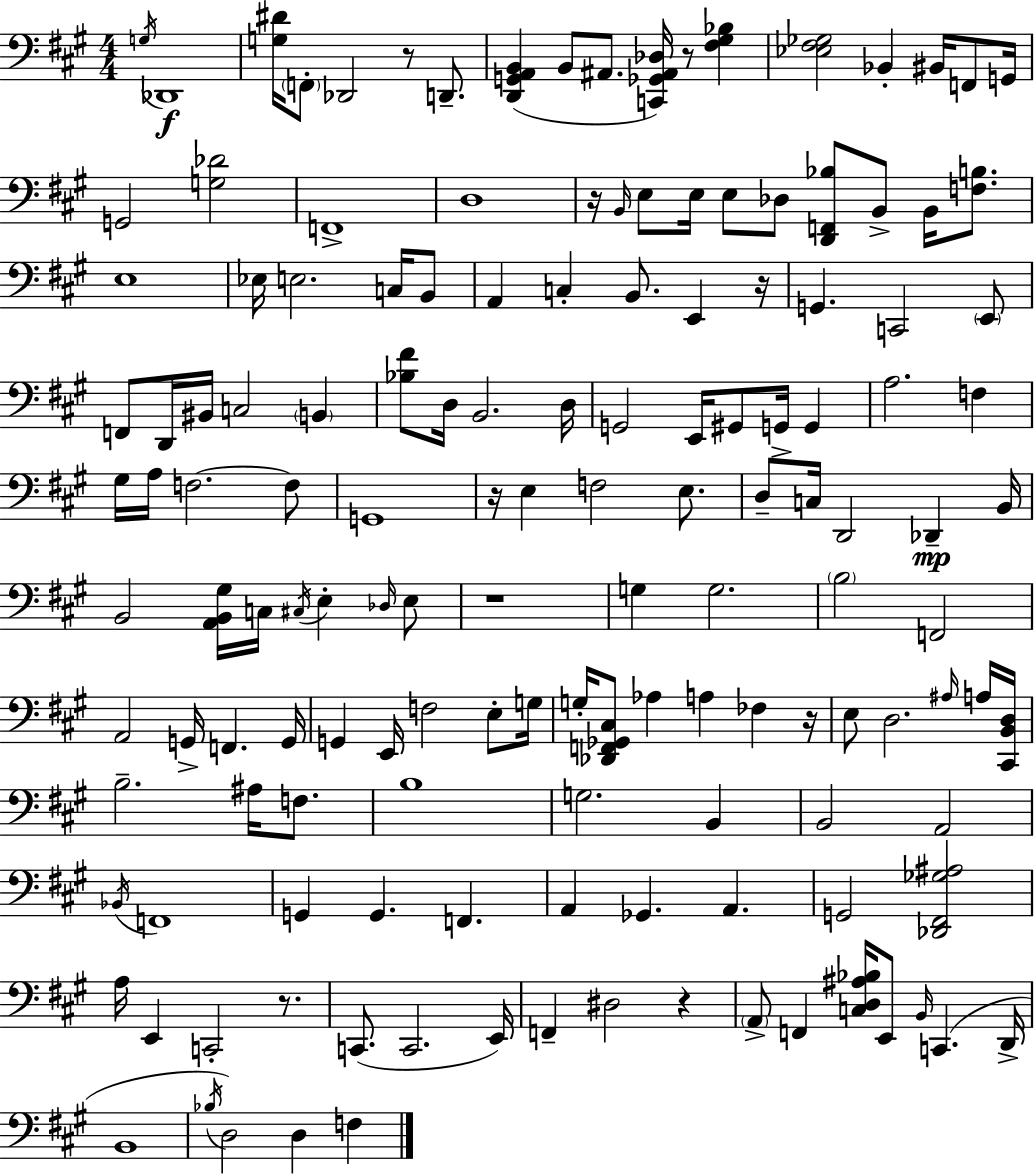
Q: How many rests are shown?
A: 9